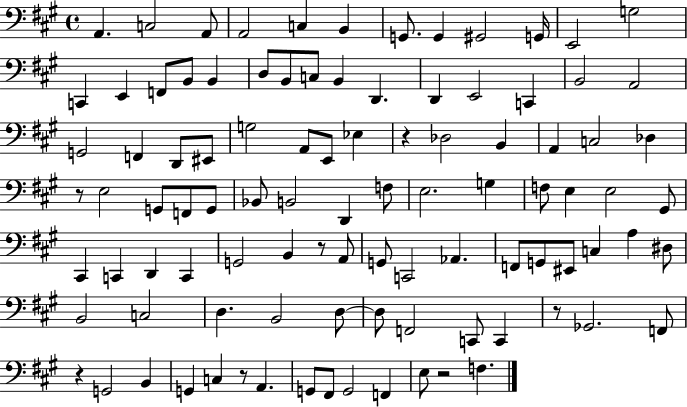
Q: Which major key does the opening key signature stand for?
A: A major